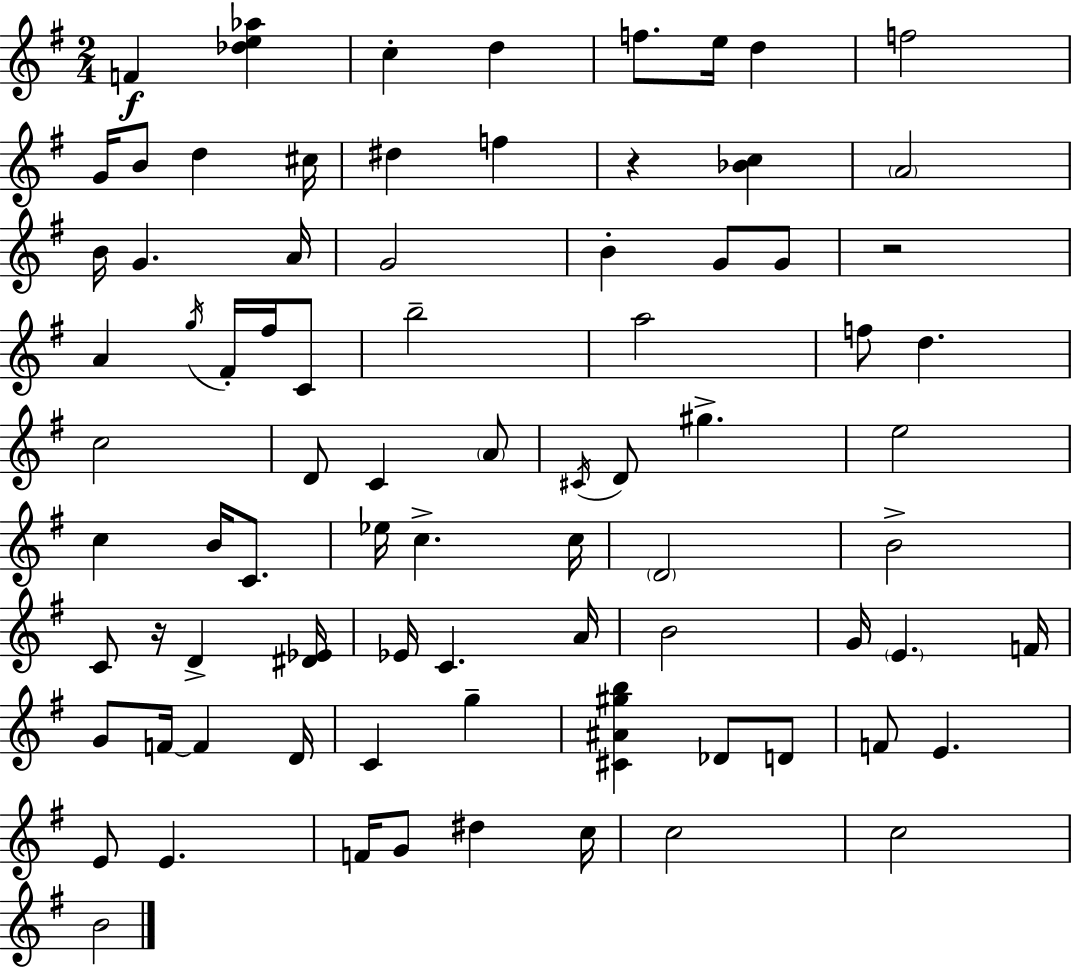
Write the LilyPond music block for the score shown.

{
  \clef treble
  \numericTimeSignature
  \time 2/4
  \key g \major
  f'4\f <des'' e'' aes''>4 | c''4-. d''4 | f''8. e''16 d''4 | f''2 | \break g'16 b'8 d''4 cis''16 | dis''4 f''4 | r4 <bes' c''>4 | \parenthesize a'2 | \break b'16 g'4. a'16 | g'2 | b'4-. g'8 g'8 | r2 | \break a'4 \acciaccatura { g''16 } fis'16-. fis''16 c'8 | b''2-- | a''2 | f''8 d''4. | \break c''2 | d'8 c'4 \parenthesize a'8 | \acciaccatura { cis'16 } d'8 gis''4.-> | e''2 | \break c''4 b'16 c'8. | ees''16 c''4.-> c''16 | \parenthesize d'2 | b'2-> | \break c'8 r16 d'4-> <dis' ees'>16 | ees'16 c'4. a'16 | b'2 | g'16 \parenthesize e'4. f'16 | \break g'8 f'16~ f'4 d'16 | c'4 g''4-- | <cis' ais' gis'' b''>4 des'8 d'8 | f'8 e'4. | \break e'8 e'4. | f'16 g'8 dis''4 c''16 | c''2 | c''2 | \break b'2 | \bar "|."
}